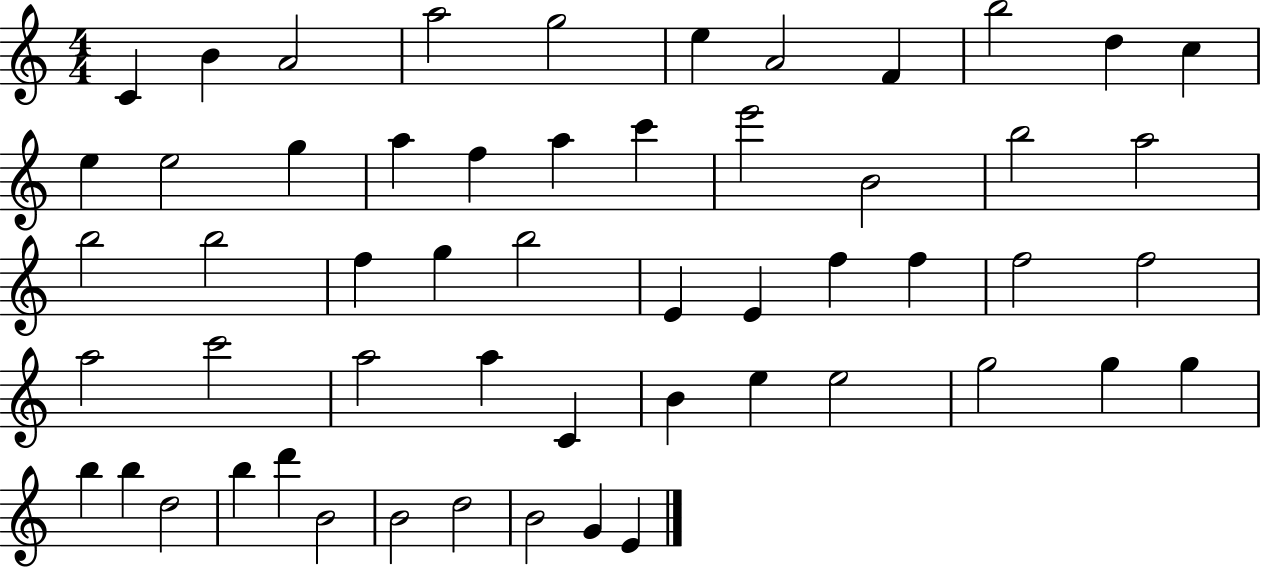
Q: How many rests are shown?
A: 0